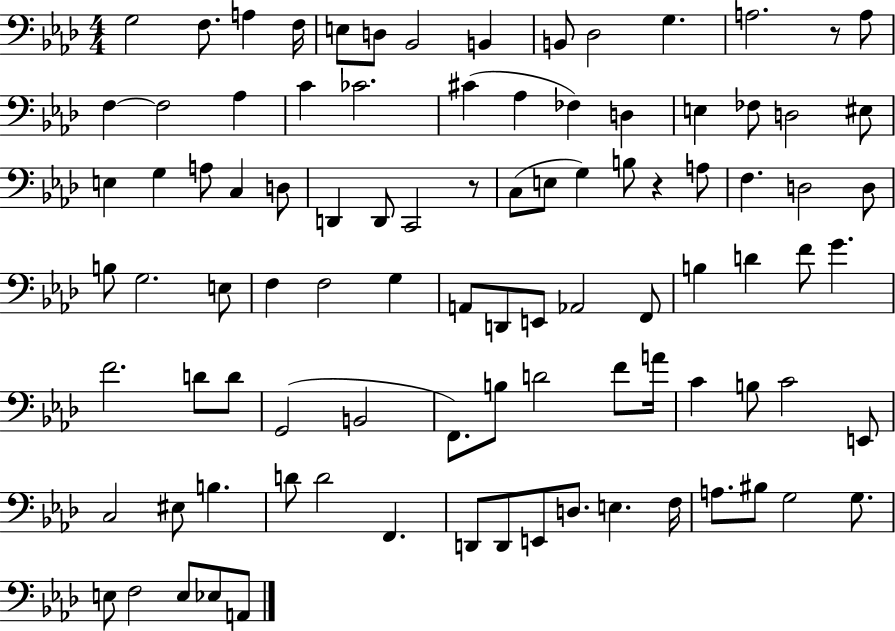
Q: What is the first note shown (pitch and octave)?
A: G3